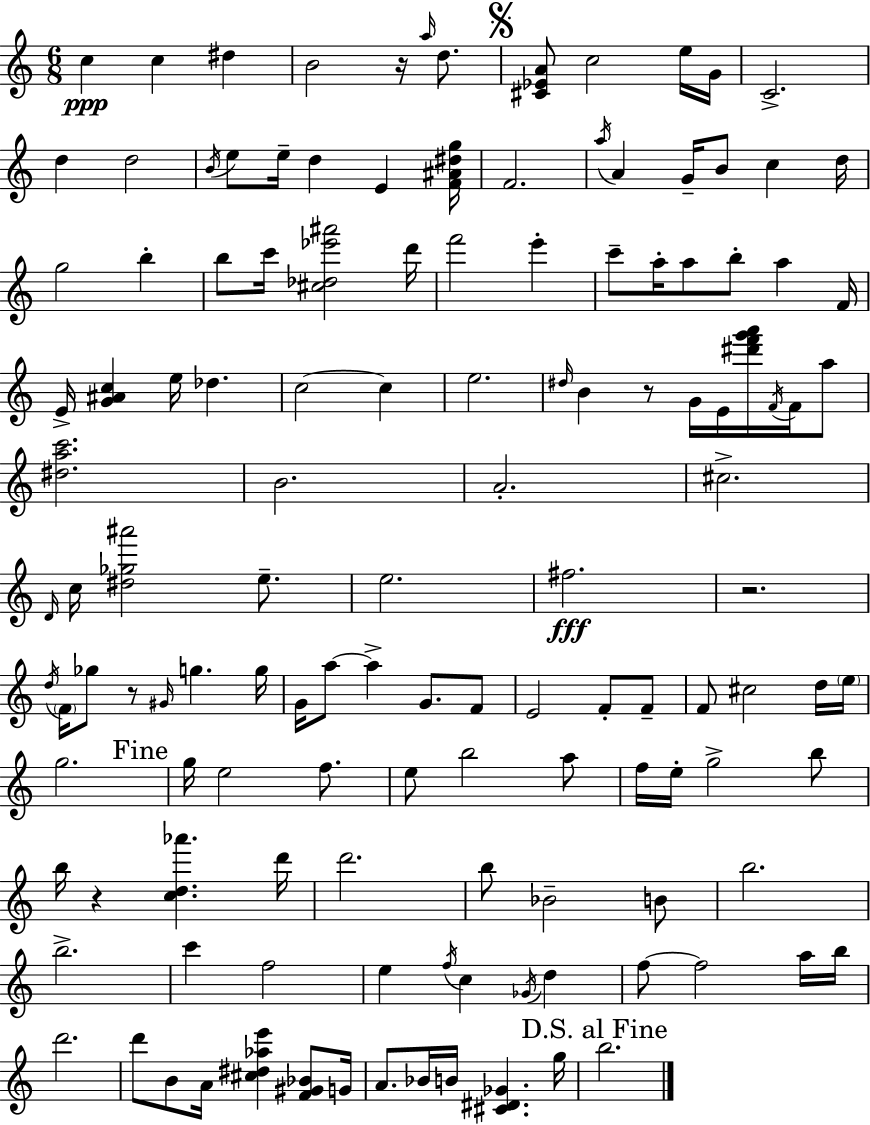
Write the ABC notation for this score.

X:1
T:
M:6/8
L:1/8
K:Am
!ppp!c2 c2 ^d2 | B4 z/2 {a/2} d3/2 !segno!| [^C_EA] =c4 =e/2 G/2 | !accent!C6 |
d2 d4 | {/B/2} e !tenuto!e/2 d2 E2 [F^A^dg]/2 | F6 | {/a/2} A2 !tenuto!G/2 B c2 d/2 |
g4 .b2 | b c'/2 [^c_d_e'^a']4 =d'/2 | f'4 .e'2 | !tenuto!c' .a/2 a .b a2 F/2 |
!accent!E/2 [G^Ac]2 e/2 _d3 | c4- c2 | e6 | {^d/2} B2 z G/2 E/2 [^d'f'g'a']/2 {/F/2} F/2 a |
[^dac']6 | B6 | .A6 | !accent!^c6 |
{D/2} c/2 [^d_g^a']4 !tenuto!e3/2 | e6 | !fff!^f6 | z6 |
{/d/2} F/2 _g z {^G/2} =g3 =g/2 | G/2 a- !accent!a2 G3/2 F | E4 .F !tenuto!F | F ^c4 d/2 e/2 |
g6 "^Fine"| g/2 e4 f3/2 | e b4 a | f/2 .e/2 !accent!g4 b |
b/2 z2 [cd_a']3 d'/2 | d'6 | b !tenuto!_B4 =B | b6 |
!accent!b6 | c'2 f4 | e2 {/f/2} c2 {/_G/2} d2 | f- f4 a/2 b/2 |
d'6 | d' B A/2 [^c^d_ae']2 [F^G_B] =G/2 | A3/2 _B/2 =B/2 [^C^D_G]3 =g/2 | b6 "^D.S. al Fine"|]